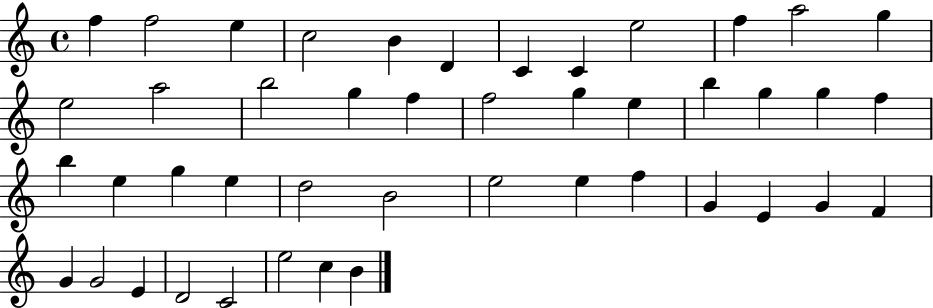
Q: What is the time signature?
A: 4/4